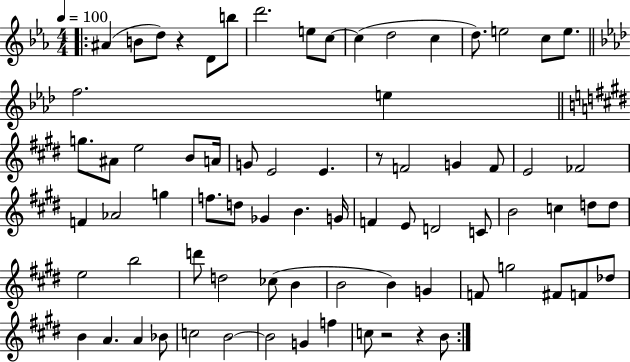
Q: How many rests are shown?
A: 4